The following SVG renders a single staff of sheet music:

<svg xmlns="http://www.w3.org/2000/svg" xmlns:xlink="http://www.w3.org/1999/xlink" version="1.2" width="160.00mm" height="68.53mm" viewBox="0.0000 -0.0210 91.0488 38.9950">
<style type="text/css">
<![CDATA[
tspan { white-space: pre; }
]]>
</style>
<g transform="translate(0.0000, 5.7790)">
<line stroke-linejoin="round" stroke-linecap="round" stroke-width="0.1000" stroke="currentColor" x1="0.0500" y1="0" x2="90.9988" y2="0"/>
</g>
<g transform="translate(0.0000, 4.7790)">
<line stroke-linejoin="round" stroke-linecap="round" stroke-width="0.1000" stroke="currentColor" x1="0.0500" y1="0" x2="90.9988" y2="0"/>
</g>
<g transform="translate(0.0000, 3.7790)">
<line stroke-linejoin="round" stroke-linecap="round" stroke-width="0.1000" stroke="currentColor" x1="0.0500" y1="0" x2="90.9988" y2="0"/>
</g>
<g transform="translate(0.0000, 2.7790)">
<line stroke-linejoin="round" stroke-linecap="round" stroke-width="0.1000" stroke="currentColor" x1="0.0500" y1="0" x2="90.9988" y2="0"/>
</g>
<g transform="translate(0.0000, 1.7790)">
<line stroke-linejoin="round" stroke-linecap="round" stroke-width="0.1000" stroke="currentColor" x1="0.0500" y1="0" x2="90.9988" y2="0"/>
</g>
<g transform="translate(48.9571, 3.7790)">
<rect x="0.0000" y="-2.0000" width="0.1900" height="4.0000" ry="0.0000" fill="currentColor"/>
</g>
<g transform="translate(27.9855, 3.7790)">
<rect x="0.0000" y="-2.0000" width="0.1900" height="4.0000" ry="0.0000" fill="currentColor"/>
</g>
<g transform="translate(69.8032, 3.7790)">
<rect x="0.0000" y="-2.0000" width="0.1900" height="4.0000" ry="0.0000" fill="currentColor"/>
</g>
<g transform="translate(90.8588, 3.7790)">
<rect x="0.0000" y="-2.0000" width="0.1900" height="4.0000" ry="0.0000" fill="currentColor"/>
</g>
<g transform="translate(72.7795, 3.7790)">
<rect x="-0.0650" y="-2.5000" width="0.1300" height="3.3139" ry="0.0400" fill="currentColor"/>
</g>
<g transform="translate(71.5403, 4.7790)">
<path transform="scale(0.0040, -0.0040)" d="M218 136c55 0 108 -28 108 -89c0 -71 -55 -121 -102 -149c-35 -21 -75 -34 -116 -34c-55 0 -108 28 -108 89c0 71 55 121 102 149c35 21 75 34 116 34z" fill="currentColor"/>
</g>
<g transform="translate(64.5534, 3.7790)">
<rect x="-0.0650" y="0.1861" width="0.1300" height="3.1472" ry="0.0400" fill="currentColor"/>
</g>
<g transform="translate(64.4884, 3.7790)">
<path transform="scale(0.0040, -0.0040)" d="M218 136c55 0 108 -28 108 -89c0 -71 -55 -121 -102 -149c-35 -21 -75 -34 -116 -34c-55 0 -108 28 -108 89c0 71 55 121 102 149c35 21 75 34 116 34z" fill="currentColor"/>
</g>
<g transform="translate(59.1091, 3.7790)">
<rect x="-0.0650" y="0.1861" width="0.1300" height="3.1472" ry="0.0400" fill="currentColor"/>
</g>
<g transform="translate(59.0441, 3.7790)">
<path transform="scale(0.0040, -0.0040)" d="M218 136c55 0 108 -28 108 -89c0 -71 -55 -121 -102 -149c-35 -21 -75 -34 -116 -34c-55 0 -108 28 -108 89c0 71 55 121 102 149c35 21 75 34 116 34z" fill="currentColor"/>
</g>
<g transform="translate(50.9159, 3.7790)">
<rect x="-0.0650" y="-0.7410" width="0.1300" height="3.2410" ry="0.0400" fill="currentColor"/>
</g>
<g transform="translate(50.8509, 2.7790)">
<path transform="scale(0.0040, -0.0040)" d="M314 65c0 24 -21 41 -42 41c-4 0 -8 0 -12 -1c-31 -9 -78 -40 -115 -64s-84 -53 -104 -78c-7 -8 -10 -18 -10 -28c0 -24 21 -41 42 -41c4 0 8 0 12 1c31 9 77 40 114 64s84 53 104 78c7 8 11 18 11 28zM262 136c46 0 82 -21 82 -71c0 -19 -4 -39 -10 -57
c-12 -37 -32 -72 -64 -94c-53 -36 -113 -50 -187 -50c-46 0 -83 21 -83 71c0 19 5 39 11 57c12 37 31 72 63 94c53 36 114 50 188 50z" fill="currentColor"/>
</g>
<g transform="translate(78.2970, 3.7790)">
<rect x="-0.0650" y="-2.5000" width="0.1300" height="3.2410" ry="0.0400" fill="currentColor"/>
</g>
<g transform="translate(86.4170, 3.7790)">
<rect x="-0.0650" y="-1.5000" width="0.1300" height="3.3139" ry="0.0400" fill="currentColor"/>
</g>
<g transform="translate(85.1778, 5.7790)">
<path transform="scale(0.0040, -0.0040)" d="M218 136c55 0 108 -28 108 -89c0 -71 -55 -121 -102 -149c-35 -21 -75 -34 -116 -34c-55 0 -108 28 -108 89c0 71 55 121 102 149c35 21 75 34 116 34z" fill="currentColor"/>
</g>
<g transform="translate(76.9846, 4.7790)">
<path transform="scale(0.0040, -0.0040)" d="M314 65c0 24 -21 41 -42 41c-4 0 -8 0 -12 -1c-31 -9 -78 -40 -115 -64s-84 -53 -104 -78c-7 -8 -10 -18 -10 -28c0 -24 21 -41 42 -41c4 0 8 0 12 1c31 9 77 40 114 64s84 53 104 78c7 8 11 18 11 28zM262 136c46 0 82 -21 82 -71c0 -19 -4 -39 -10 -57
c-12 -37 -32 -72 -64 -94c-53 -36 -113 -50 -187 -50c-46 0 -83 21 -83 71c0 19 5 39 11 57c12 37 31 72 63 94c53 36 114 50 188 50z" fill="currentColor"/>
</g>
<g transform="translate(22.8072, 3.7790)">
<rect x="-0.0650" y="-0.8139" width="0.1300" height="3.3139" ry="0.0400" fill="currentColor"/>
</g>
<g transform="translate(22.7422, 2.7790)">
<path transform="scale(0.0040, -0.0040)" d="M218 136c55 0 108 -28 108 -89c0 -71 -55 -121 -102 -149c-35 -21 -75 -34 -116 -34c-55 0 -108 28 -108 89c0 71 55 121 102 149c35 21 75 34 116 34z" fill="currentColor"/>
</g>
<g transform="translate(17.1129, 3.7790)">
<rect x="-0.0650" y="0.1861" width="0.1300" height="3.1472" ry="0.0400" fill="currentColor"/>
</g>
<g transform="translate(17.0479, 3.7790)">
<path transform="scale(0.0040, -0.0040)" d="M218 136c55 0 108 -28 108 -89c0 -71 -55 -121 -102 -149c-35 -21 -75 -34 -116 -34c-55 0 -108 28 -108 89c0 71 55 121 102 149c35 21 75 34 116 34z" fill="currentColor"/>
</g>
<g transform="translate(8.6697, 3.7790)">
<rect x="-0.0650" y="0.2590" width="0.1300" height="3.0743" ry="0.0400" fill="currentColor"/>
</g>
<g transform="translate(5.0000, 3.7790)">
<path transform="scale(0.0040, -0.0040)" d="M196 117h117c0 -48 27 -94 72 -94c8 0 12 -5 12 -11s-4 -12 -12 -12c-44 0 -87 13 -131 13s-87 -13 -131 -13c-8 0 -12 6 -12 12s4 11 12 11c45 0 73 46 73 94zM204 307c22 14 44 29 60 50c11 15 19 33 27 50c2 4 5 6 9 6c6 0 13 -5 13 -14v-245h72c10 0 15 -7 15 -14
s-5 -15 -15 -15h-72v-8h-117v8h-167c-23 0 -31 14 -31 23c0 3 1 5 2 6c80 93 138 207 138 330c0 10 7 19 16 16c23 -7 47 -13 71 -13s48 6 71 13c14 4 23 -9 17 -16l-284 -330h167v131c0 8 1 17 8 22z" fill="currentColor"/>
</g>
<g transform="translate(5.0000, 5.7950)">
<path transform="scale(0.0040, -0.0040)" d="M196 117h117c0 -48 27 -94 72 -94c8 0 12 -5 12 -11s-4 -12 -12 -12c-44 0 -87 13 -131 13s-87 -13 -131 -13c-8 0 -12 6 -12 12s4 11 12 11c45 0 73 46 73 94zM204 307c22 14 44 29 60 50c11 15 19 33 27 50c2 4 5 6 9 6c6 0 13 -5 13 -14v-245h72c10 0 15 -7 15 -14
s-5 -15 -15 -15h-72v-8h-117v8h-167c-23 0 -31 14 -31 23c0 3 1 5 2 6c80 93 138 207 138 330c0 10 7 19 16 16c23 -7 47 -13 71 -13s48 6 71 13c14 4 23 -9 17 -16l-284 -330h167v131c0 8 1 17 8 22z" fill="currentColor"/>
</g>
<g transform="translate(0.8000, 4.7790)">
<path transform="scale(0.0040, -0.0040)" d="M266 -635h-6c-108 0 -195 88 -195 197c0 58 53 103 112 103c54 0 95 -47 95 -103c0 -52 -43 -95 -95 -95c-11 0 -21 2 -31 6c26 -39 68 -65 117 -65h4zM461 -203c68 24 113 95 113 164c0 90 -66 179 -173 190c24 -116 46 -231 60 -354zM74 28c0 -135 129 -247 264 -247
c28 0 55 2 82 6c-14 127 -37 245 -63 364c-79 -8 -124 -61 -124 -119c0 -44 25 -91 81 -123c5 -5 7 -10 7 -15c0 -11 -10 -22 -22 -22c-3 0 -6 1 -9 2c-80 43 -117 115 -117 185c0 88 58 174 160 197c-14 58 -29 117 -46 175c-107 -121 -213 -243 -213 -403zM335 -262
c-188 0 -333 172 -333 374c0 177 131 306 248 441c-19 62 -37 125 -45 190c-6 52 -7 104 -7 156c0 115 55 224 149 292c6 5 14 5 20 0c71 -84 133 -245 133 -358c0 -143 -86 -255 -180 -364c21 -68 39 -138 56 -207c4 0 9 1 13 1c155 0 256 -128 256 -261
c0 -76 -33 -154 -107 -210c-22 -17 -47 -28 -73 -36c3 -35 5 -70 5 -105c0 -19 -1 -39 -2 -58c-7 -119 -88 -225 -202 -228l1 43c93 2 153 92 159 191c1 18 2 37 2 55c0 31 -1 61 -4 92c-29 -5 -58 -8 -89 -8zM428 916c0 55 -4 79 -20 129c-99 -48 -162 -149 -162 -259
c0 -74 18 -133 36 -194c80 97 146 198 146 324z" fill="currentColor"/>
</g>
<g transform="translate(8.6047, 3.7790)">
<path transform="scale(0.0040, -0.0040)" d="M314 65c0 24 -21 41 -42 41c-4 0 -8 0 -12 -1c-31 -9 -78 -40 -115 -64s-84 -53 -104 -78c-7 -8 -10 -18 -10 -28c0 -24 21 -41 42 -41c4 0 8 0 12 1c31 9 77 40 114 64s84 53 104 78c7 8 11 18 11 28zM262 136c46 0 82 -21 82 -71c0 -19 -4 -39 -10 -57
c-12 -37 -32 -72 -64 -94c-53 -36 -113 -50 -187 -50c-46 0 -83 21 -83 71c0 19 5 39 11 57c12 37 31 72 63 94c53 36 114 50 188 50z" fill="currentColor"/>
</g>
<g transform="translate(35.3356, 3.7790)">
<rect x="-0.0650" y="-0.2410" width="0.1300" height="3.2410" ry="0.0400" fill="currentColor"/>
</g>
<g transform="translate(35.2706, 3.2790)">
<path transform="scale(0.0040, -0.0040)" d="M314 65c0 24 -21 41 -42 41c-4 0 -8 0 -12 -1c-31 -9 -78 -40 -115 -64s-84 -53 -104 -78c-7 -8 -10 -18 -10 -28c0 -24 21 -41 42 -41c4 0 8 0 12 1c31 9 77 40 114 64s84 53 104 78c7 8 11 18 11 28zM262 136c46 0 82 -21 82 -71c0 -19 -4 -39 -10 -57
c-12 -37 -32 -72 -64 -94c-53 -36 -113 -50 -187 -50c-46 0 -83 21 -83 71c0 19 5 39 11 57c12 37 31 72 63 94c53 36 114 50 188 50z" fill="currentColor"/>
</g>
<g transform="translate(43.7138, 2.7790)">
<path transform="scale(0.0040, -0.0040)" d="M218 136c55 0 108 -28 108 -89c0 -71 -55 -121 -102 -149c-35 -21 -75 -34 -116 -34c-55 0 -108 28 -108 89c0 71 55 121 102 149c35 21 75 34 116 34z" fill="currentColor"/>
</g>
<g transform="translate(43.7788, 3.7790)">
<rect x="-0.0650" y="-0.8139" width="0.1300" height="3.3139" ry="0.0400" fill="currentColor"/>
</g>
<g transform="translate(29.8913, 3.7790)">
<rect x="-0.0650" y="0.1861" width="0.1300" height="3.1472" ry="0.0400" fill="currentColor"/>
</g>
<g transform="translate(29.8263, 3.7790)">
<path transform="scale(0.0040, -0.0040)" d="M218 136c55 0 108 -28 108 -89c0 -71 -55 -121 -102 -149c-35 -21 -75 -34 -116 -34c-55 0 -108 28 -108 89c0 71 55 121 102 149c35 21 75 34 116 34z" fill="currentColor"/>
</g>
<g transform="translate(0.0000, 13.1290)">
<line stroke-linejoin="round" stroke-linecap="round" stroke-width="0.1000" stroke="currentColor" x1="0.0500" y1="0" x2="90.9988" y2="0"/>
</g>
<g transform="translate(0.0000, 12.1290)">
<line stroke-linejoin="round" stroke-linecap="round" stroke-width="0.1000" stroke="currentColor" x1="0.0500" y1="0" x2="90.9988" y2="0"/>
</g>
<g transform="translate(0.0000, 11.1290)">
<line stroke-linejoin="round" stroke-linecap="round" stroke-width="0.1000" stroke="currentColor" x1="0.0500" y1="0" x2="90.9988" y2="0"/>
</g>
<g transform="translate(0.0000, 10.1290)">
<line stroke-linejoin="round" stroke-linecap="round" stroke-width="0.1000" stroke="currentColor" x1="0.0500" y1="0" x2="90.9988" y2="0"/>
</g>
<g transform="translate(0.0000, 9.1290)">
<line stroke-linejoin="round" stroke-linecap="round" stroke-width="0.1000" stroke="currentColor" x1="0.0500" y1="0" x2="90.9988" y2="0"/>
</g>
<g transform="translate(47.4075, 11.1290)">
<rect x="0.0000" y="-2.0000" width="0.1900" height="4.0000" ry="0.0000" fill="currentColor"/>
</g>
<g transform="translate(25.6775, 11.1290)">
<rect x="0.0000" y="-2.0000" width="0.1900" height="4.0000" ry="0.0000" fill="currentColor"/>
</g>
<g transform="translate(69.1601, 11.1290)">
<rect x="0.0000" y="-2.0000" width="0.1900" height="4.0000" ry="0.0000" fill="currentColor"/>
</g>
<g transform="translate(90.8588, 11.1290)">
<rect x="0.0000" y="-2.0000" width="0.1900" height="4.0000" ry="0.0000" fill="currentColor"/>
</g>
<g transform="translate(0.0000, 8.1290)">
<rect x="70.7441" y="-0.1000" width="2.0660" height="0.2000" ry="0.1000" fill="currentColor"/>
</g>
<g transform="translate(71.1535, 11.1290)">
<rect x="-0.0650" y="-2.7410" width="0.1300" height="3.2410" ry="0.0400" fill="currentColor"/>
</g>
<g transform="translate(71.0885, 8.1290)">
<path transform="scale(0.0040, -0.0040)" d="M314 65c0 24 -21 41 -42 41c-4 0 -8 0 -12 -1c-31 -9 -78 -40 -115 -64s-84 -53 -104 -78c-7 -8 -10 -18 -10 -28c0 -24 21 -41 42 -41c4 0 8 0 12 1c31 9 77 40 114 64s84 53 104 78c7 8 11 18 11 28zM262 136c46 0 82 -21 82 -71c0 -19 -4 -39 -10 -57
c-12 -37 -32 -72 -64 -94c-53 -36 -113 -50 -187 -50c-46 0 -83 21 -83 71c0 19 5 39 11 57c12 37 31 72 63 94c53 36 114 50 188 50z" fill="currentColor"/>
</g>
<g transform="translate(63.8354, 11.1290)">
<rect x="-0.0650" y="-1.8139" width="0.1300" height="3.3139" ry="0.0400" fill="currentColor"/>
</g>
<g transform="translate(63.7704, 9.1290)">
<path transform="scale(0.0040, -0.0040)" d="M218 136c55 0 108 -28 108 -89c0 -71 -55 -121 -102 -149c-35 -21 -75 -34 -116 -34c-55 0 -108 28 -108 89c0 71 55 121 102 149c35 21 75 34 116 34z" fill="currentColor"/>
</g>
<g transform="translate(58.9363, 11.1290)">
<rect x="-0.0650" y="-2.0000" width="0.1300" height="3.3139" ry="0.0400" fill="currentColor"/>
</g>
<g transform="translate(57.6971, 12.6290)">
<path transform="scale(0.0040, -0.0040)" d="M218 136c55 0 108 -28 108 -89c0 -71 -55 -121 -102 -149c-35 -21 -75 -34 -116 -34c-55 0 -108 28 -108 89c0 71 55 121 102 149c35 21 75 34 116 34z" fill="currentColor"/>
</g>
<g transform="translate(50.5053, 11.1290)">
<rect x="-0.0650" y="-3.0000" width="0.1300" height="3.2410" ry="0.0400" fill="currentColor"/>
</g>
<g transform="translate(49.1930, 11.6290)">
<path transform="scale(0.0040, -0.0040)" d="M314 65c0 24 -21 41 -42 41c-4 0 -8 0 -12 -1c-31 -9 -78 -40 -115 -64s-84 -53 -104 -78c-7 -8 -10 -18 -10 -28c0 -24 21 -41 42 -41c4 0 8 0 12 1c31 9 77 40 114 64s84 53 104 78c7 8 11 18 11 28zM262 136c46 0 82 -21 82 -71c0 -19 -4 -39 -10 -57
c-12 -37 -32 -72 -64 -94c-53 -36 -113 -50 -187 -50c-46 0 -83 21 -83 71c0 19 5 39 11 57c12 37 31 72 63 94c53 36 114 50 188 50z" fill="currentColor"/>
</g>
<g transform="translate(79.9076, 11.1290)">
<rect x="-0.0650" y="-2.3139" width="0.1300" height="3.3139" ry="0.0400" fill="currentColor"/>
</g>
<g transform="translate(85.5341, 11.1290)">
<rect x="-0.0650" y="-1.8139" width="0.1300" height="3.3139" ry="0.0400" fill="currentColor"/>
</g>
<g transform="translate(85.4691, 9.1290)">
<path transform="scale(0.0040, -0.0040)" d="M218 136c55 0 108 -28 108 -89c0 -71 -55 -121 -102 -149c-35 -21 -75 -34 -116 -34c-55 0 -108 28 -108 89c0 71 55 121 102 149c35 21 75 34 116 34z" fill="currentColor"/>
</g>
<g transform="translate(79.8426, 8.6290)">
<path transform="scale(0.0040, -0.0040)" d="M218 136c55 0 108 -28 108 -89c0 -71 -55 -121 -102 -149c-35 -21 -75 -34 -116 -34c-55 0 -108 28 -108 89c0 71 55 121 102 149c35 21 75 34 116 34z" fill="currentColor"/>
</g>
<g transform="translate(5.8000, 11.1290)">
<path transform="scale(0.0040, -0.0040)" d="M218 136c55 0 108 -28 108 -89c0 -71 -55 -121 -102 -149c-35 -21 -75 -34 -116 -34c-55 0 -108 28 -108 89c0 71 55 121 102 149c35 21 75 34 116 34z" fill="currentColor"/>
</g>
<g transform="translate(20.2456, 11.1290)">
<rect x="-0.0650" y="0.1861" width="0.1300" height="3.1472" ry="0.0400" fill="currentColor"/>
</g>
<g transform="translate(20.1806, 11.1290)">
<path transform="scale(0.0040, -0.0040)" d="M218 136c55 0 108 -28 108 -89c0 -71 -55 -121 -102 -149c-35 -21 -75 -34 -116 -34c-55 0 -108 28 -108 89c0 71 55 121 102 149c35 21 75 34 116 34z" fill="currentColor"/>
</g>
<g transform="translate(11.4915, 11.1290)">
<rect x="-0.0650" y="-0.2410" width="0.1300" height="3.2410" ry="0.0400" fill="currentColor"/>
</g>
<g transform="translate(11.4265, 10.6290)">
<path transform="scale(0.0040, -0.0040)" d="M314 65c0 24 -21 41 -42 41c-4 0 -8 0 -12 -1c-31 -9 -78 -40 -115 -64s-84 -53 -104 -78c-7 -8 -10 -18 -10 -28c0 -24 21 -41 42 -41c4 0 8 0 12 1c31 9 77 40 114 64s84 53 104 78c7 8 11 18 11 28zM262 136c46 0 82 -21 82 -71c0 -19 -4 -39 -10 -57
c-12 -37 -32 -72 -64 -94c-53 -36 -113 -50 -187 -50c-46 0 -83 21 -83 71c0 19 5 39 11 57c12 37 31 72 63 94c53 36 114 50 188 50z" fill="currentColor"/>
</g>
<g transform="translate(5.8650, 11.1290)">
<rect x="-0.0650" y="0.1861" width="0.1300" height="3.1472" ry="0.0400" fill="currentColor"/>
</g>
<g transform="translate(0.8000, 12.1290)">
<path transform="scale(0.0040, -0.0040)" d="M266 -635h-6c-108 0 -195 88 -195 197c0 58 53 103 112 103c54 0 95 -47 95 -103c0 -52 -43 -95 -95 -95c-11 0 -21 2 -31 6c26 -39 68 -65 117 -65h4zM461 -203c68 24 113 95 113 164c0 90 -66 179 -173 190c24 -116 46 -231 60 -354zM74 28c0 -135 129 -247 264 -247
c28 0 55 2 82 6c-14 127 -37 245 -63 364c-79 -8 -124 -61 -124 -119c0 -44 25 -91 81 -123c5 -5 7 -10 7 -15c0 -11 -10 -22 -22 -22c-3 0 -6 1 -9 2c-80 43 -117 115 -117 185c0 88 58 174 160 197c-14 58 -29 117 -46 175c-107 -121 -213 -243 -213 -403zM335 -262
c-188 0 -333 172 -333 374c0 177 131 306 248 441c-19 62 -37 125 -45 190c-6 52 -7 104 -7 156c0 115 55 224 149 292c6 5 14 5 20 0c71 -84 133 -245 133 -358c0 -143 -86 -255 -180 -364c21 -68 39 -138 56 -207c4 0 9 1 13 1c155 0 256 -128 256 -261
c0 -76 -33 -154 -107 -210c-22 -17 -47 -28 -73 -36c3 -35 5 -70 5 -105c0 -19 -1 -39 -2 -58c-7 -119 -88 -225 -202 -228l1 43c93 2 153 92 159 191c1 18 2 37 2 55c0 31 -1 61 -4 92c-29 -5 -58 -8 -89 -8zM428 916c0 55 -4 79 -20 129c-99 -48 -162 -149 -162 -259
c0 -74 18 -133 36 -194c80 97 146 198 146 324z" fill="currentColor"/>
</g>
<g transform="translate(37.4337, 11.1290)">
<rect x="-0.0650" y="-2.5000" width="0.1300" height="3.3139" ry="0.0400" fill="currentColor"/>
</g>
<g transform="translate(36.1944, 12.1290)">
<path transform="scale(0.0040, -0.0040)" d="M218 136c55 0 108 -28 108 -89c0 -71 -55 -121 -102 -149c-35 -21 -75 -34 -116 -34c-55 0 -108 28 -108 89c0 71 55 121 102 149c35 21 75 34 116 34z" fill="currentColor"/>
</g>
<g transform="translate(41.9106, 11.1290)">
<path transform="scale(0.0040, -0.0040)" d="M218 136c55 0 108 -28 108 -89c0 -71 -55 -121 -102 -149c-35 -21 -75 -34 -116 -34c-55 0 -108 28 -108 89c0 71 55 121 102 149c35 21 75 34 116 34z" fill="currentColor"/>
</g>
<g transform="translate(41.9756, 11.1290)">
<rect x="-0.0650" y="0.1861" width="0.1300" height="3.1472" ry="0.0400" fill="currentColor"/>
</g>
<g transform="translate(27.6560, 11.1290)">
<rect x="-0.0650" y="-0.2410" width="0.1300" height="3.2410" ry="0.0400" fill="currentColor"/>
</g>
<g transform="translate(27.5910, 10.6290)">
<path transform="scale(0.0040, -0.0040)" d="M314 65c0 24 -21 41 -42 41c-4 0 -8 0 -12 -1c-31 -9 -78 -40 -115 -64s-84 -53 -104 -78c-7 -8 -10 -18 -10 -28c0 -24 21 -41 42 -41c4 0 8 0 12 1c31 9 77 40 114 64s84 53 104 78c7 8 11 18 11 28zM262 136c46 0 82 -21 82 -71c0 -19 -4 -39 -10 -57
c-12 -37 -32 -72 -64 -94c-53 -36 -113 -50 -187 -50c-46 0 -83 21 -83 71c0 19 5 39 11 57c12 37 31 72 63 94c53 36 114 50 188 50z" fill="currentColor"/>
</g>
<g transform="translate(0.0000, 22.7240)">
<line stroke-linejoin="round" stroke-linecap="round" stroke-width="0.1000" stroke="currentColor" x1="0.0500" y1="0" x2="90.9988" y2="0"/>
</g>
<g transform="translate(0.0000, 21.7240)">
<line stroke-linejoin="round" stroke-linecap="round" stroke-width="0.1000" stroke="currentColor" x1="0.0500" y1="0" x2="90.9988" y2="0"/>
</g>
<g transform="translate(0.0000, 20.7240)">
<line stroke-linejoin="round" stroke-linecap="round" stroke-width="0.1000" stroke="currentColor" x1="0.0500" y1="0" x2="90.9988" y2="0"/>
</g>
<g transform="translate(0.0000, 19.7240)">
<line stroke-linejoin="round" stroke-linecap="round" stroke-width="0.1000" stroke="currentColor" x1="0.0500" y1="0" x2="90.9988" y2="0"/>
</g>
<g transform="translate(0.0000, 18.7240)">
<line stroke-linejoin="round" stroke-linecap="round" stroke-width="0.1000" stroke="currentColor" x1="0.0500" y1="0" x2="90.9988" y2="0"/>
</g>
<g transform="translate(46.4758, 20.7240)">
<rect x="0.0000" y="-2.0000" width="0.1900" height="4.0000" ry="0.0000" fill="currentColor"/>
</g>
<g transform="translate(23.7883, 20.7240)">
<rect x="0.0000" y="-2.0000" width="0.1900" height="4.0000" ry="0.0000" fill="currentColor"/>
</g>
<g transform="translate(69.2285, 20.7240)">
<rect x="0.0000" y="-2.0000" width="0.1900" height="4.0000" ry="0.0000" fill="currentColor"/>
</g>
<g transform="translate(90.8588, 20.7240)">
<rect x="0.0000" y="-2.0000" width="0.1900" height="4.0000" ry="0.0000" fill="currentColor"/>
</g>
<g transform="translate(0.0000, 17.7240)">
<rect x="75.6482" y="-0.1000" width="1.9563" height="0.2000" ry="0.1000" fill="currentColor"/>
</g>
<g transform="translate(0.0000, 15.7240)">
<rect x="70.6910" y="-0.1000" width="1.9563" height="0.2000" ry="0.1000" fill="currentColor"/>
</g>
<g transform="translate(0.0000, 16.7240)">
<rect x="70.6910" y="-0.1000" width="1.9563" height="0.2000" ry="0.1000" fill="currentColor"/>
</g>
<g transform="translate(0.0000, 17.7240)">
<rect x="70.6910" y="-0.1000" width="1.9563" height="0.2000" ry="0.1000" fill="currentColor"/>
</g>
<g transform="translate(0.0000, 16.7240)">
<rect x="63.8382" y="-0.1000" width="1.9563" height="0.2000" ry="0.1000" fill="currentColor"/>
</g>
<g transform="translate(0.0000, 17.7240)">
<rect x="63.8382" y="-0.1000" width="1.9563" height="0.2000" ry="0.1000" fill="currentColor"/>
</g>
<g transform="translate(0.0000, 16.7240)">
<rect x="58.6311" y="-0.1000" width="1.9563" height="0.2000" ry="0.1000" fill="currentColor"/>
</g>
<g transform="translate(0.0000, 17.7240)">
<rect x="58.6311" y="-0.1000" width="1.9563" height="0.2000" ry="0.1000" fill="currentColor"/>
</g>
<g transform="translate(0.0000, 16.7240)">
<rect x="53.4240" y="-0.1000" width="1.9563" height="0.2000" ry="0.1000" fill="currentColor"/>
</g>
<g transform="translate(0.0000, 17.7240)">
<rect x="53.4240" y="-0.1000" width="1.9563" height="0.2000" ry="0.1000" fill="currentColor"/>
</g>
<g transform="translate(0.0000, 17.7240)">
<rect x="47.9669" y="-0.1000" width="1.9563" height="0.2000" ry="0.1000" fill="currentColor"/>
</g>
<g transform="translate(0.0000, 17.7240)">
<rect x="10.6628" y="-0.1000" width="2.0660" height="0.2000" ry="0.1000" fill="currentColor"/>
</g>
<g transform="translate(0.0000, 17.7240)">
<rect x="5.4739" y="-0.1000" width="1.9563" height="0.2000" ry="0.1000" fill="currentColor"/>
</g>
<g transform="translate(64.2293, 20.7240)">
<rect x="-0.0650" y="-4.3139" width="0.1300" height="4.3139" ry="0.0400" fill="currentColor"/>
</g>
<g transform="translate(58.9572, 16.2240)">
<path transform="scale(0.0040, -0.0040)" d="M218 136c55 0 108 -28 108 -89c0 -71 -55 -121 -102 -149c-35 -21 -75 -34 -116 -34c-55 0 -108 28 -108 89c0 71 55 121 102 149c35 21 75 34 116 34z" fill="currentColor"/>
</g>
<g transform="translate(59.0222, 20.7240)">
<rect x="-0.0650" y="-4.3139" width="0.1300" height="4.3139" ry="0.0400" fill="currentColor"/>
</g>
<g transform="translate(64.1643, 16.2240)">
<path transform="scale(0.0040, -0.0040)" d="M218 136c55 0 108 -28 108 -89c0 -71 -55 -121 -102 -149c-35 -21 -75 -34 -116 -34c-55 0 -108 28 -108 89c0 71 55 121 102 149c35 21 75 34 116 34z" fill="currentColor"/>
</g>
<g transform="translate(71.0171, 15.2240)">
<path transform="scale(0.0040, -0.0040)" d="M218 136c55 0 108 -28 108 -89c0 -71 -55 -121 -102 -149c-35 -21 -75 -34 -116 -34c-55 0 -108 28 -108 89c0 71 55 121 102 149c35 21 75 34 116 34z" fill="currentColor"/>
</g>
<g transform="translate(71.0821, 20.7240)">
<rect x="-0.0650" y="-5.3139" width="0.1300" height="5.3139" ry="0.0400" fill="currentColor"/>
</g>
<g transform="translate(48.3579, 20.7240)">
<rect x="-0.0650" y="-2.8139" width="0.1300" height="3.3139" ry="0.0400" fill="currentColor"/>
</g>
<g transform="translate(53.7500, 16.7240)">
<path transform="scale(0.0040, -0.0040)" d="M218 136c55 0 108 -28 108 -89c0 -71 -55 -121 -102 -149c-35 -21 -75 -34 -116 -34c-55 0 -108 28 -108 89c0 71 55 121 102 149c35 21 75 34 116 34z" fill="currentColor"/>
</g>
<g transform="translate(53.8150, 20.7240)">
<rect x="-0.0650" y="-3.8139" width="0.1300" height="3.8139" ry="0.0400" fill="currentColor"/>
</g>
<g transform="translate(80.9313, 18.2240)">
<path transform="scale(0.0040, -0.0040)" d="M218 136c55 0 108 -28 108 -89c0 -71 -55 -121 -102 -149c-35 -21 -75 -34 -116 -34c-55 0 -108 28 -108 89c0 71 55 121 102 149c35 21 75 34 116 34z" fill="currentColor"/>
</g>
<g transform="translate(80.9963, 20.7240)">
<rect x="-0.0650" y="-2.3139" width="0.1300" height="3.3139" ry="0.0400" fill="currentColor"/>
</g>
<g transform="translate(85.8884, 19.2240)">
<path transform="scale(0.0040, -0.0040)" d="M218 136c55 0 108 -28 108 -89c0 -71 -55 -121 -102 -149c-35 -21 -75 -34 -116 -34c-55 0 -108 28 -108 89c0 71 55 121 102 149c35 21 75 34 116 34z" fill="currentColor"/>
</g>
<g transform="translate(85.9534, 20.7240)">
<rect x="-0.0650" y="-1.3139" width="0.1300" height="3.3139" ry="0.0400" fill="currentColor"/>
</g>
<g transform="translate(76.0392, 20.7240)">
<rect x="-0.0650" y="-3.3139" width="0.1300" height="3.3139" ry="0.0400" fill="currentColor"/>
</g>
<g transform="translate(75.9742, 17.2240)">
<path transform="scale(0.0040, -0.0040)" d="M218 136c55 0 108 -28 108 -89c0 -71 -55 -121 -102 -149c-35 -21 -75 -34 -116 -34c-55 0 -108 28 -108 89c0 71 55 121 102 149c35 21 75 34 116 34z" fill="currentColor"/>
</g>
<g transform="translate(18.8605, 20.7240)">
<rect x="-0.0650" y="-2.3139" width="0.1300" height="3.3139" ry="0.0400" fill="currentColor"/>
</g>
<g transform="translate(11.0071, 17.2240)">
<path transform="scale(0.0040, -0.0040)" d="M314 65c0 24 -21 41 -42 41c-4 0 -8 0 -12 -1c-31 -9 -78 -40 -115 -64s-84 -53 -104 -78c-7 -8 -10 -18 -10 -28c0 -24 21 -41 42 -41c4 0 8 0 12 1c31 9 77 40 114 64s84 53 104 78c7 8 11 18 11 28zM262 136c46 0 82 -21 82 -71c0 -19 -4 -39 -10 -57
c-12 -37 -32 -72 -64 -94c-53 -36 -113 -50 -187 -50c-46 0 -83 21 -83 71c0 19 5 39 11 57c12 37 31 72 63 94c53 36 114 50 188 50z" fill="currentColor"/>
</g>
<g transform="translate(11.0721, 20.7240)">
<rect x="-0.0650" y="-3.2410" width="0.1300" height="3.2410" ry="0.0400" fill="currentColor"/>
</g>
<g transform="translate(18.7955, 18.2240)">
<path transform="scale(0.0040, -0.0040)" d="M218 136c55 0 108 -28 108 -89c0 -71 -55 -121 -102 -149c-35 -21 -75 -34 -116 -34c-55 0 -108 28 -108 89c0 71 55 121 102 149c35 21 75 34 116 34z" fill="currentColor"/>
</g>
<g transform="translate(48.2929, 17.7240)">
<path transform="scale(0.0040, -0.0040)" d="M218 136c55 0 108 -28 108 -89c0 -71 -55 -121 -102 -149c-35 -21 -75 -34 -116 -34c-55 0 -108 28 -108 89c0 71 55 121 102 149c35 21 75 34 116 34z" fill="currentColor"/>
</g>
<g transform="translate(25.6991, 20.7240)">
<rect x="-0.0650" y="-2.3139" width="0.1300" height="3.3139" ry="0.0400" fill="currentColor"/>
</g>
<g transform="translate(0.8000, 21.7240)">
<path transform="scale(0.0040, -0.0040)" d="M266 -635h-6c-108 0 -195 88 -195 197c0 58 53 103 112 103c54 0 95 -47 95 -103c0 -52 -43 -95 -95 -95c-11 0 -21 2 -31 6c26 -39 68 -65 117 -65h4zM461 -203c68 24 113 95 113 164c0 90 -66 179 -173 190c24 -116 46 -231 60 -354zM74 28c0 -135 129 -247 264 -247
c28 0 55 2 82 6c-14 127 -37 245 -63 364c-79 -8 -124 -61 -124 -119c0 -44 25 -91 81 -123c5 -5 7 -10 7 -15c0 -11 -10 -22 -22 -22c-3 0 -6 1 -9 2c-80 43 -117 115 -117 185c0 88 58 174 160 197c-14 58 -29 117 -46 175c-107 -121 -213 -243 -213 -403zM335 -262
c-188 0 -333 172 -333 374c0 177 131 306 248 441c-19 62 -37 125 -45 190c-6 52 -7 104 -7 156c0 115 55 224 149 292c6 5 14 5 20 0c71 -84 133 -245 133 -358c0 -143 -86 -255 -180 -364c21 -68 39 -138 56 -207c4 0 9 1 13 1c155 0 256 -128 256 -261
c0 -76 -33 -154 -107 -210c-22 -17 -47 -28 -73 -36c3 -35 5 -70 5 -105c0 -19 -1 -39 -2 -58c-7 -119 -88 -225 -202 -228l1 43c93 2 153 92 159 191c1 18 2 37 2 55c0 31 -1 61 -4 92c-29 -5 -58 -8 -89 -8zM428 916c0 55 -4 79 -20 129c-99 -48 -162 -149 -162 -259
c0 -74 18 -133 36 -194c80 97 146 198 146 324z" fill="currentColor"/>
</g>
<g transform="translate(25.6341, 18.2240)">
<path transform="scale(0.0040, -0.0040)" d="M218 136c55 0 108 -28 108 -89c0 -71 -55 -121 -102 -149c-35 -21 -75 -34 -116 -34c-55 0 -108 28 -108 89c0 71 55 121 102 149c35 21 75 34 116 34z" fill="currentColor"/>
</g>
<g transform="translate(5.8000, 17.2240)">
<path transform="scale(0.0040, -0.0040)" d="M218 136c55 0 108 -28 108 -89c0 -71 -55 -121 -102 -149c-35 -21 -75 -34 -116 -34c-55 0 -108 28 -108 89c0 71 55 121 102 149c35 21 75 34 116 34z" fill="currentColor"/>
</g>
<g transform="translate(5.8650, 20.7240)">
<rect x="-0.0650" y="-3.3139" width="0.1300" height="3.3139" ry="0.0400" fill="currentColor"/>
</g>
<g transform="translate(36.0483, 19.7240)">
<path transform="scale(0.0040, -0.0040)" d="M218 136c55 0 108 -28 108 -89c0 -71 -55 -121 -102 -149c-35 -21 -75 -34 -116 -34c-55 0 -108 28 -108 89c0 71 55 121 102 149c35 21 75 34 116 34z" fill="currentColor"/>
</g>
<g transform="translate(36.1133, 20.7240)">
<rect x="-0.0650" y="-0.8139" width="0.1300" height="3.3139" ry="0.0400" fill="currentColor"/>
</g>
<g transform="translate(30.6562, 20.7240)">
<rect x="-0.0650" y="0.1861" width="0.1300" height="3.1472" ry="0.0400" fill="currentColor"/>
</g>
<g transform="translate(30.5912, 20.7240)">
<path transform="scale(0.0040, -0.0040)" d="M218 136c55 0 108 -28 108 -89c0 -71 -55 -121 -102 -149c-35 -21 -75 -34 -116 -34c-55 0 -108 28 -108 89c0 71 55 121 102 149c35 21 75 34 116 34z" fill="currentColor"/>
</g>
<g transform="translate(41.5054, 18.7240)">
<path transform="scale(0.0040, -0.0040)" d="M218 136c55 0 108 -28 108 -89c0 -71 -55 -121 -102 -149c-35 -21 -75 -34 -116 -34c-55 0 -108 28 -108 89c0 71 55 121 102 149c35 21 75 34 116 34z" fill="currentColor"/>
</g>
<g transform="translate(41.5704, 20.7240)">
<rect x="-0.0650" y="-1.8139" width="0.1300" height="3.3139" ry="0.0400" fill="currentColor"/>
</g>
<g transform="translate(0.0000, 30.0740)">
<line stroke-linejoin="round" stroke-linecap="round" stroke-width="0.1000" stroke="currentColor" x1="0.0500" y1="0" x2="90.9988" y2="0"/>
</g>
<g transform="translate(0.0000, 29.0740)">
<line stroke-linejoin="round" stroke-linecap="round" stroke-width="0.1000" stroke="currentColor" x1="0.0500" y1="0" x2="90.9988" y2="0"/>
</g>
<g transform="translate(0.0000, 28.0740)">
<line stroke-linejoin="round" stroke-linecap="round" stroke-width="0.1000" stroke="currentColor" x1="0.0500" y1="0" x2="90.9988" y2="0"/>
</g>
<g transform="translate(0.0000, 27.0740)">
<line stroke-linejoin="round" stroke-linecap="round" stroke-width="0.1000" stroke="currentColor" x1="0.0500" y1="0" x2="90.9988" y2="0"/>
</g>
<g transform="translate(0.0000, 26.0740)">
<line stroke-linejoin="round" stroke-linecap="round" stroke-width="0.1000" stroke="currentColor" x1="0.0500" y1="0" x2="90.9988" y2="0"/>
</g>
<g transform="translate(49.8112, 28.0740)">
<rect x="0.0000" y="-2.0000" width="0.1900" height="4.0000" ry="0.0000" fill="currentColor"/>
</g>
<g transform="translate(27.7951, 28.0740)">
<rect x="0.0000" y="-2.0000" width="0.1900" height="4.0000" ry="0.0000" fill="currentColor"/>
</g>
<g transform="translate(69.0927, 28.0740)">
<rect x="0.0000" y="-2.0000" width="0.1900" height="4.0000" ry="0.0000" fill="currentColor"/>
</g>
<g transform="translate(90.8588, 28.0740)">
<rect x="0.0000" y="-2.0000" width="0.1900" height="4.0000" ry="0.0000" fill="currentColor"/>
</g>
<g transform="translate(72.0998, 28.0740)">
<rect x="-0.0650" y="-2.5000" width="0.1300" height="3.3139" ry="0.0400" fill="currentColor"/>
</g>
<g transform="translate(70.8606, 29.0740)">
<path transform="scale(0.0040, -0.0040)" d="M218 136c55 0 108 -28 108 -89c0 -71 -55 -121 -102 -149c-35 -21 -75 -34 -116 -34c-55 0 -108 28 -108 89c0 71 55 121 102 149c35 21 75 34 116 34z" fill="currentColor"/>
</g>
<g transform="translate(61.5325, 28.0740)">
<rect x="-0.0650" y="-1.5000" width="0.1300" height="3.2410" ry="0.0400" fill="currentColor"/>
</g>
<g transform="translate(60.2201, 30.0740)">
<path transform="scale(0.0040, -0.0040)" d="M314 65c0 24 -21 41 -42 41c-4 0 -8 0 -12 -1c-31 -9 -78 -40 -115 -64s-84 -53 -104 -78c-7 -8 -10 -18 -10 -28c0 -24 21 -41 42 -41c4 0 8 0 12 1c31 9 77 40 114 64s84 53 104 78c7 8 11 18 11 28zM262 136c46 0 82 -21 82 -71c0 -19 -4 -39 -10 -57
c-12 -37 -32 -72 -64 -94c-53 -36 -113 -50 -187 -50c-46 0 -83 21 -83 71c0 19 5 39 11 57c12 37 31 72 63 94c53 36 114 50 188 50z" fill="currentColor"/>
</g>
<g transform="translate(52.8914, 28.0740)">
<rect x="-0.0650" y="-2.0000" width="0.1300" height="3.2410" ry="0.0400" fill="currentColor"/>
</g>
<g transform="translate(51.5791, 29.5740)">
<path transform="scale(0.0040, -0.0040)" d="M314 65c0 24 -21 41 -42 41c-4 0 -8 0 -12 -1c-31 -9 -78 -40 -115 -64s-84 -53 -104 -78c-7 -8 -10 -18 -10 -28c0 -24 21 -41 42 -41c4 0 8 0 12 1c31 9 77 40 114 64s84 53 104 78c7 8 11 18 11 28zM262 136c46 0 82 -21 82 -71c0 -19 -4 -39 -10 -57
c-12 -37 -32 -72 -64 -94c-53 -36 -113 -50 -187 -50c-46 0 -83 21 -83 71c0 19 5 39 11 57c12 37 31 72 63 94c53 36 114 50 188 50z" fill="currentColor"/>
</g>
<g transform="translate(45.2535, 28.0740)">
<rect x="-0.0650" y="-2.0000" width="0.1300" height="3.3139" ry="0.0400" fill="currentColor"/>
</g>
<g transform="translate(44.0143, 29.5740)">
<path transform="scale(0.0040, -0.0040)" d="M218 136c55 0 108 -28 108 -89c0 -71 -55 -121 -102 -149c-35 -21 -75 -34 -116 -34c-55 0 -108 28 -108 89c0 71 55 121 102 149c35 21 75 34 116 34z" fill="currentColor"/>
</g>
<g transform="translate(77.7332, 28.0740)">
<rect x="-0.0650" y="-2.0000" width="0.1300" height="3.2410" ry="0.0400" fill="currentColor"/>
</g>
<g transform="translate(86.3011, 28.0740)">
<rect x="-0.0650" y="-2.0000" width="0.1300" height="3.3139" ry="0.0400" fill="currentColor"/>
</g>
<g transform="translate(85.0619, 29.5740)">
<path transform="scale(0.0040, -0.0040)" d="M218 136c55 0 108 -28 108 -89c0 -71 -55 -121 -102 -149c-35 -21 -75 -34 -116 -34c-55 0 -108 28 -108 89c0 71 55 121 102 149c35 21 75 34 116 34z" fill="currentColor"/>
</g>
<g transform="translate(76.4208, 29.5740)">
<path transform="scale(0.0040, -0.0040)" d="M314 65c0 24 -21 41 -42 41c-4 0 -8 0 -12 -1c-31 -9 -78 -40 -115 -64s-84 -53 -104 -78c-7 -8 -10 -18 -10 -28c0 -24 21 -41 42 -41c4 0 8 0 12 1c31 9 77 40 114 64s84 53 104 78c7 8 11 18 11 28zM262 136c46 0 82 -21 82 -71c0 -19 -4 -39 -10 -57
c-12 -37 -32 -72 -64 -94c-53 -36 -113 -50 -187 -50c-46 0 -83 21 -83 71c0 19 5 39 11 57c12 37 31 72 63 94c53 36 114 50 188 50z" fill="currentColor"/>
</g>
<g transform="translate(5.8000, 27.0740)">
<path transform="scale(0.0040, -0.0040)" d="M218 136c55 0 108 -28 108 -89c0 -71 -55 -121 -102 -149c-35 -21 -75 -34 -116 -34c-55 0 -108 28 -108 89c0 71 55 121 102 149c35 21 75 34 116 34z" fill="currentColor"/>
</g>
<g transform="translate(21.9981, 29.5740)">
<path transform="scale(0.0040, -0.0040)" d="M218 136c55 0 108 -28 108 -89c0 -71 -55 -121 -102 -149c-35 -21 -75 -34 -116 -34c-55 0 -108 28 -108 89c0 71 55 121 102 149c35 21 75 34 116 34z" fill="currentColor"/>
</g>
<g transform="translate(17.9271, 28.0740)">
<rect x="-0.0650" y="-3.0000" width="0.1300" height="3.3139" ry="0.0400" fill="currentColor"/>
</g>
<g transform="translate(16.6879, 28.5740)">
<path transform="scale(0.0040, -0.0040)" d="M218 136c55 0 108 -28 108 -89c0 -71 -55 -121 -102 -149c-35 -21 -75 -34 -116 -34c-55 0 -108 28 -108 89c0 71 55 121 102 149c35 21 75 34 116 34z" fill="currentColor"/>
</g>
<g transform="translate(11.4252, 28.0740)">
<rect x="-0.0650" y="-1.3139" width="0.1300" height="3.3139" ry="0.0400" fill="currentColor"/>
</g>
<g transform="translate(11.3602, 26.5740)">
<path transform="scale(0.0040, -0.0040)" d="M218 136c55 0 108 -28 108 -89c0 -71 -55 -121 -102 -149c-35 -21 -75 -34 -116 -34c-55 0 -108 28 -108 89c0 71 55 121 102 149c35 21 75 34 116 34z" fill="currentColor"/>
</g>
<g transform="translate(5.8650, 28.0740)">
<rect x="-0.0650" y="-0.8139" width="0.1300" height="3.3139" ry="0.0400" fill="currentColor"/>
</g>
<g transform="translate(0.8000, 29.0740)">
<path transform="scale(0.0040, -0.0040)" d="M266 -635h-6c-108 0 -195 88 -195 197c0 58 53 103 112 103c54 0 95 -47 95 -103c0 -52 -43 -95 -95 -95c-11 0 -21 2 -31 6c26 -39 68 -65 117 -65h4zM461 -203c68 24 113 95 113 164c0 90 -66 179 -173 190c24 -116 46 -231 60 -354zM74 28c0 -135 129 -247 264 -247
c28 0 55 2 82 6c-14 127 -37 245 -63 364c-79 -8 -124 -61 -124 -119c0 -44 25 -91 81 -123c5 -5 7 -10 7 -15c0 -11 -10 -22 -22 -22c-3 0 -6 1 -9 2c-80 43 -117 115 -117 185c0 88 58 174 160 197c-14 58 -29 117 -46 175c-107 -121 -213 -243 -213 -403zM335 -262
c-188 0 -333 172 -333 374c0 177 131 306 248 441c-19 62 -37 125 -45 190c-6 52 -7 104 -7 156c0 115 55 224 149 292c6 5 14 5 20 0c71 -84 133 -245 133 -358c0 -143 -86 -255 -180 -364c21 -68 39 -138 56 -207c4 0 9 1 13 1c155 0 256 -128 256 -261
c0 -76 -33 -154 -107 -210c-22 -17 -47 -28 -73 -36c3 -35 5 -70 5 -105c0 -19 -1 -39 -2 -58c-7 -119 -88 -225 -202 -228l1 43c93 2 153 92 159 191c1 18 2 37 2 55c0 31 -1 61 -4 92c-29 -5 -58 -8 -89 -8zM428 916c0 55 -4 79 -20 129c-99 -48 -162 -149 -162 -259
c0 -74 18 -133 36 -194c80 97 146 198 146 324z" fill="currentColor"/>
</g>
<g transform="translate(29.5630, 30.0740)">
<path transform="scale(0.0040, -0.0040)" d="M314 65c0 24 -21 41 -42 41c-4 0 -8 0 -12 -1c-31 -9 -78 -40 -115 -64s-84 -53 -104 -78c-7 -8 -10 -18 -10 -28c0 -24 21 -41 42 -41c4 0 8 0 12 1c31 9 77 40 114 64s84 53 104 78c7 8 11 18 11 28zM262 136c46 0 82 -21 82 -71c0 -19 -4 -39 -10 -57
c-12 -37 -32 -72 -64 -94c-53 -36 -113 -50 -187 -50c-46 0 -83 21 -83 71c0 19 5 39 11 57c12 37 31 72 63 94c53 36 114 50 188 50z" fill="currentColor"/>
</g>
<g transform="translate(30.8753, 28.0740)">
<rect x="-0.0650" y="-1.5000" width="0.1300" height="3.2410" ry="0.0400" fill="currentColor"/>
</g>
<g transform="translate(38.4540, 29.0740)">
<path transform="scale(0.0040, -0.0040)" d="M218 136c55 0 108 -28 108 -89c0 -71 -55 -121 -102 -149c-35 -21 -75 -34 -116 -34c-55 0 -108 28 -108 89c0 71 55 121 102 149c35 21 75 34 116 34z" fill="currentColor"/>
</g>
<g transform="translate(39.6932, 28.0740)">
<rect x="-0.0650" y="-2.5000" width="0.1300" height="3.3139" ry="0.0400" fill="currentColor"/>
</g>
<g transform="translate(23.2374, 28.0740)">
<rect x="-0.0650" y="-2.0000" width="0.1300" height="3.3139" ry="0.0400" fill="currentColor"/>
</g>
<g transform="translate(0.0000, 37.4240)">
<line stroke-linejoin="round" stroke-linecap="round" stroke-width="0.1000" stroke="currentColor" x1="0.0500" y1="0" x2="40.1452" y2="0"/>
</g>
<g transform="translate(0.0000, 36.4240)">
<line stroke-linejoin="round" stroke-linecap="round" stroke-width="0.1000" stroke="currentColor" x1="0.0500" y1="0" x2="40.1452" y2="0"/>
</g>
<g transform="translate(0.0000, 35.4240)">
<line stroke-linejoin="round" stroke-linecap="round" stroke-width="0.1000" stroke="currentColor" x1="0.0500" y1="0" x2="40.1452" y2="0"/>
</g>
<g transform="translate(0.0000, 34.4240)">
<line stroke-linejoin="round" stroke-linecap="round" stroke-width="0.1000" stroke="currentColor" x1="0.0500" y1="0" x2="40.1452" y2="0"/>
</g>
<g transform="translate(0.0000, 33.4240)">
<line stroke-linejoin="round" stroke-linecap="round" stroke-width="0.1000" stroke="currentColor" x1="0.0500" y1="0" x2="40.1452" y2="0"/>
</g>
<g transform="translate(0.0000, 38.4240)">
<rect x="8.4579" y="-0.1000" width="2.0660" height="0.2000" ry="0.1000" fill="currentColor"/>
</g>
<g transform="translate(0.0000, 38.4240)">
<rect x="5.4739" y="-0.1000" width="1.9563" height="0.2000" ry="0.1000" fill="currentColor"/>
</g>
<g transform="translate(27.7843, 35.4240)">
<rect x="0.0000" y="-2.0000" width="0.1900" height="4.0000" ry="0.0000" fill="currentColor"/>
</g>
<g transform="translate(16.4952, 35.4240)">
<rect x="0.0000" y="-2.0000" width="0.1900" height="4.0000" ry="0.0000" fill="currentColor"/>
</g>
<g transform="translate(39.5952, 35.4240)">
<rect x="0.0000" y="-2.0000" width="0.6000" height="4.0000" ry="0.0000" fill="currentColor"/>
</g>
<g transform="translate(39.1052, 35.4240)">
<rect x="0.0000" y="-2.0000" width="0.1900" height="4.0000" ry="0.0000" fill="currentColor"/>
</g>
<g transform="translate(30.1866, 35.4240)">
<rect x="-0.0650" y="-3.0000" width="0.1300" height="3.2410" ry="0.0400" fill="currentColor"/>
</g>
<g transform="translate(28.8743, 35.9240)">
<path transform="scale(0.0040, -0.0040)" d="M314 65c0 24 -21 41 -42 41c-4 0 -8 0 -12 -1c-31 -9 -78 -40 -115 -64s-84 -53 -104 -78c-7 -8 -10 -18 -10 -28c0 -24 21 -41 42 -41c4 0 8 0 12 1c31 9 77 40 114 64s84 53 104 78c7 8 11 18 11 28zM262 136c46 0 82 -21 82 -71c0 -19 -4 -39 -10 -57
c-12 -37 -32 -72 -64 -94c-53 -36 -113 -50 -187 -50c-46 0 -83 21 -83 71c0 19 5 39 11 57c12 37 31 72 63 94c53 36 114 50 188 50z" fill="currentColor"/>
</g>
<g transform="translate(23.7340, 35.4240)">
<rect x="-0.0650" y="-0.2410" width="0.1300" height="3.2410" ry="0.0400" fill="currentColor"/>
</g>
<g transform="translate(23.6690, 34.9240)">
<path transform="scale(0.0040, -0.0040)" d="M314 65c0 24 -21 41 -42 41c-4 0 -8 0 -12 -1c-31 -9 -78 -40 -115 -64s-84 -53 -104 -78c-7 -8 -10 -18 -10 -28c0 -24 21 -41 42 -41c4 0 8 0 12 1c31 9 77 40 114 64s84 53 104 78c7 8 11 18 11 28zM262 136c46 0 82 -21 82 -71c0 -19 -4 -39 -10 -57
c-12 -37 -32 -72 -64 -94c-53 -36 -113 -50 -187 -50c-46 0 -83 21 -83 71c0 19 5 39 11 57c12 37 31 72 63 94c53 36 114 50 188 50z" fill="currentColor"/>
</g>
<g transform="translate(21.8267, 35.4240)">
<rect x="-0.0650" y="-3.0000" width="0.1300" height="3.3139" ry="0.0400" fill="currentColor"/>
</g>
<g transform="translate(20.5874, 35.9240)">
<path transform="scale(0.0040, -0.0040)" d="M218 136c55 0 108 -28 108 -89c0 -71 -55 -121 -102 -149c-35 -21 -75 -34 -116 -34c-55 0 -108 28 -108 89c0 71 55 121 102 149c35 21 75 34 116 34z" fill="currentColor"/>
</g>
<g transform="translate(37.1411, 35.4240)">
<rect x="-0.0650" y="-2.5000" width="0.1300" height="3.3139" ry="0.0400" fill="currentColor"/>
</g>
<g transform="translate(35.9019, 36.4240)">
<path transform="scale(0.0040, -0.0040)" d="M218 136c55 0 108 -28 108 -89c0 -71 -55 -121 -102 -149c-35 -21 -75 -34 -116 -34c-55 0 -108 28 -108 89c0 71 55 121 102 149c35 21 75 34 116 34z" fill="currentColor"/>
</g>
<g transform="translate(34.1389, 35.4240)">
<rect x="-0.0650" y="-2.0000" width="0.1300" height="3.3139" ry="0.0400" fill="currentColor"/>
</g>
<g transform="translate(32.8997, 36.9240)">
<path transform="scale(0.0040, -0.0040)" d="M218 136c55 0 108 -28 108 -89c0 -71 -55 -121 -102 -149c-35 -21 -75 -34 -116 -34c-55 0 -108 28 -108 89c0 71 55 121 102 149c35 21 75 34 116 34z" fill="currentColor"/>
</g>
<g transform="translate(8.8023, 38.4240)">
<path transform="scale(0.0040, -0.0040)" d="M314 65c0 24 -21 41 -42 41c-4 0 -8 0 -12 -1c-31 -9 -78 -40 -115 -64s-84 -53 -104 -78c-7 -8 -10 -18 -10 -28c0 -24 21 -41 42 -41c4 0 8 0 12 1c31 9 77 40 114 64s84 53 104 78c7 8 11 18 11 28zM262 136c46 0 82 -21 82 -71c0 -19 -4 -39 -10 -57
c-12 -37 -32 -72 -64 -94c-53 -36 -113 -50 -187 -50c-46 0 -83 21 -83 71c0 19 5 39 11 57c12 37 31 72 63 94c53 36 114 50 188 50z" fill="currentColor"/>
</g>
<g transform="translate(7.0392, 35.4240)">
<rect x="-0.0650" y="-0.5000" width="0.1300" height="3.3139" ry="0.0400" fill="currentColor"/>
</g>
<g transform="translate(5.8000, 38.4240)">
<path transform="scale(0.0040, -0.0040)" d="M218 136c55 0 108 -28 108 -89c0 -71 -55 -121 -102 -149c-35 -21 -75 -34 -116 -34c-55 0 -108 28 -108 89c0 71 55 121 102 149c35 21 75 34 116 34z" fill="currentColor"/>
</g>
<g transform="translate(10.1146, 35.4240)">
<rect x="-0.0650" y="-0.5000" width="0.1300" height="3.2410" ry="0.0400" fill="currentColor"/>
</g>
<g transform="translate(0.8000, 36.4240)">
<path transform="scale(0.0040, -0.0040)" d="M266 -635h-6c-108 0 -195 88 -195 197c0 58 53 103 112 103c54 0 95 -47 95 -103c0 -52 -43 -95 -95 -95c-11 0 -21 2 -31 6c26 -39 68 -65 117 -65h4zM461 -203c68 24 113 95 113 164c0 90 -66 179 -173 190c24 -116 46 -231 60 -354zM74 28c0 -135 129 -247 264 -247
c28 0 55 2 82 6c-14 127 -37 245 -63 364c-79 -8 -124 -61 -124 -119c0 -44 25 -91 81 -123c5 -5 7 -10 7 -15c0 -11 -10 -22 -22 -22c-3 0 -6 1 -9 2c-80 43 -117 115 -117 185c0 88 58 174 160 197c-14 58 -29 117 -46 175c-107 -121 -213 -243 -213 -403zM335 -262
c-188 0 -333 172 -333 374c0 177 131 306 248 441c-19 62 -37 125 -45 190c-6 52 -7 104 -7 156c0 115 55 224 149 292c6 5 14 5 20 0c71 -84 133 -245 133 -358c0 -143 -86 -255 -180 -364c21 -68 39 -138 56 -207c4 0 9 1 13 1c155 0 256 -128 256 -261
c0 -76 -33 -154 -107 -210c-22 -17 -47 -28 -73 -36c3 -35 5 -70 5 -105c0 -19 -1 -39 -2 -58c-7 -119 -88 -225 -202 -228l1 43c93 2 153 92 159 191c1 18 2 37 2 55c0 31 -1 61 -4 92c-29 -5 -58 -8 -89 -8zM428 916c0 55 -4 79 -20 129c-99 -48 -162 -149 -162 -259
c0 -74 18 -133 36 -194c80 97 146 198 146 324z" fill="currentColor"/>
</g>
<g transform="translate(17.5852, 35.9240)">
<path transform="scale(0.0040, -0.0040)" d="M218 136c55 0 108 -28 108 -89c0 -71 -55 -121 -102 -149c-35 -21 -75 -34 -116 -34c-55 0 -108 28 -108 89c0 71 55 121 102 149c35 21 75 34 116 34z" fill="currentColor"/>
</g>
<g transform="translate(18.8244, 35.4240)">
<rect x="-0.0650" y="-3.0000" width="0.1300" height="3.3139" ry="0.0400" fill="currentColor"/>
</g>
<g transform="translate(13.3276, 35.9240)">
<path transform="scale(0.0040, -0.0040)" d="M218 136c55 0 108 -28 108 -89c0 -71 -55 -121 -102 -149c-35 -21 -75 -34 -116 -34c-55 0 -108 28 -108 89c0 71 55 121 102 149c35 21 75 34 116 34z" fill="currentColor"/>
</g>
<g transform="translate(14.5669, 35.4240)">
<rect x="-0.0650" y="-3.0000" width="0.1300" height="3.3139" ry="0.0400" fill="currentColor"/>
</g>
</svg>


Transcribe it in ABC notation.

X:1
T:
M:4/4
L:1/8
K:C
B4 B2 d2 | B2 c4 d2 | d4 B2 B2 | G2 G4 E2 |
B2 c4 B2 | c4 G2 B2 | A4 F2 f2 | a4 g2 f2 |
b2 b4 g2 | g2 B2 d2 f2 | a2 c'2 d'2 d'2 | f'2 b2 g2 e2 |
d2 e2 A2 F2 | E4 G2 F2 | F4 E4 | G2 F4 F2 |
C2 C4 A2 | A2 A2 c4 | A4 F2 G2 |]